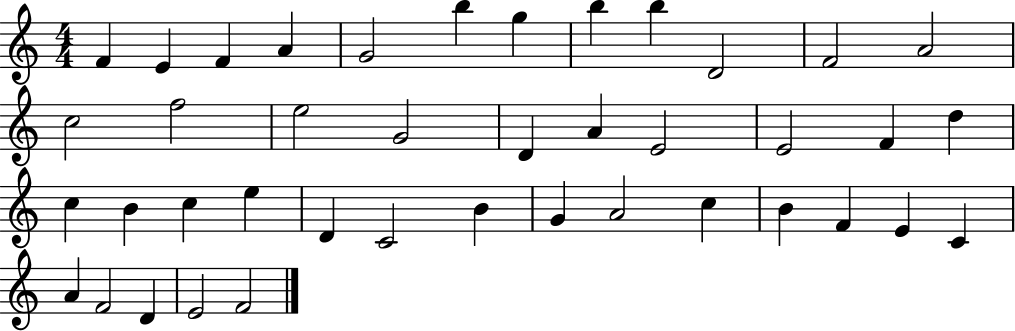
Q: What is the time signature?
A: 4/4